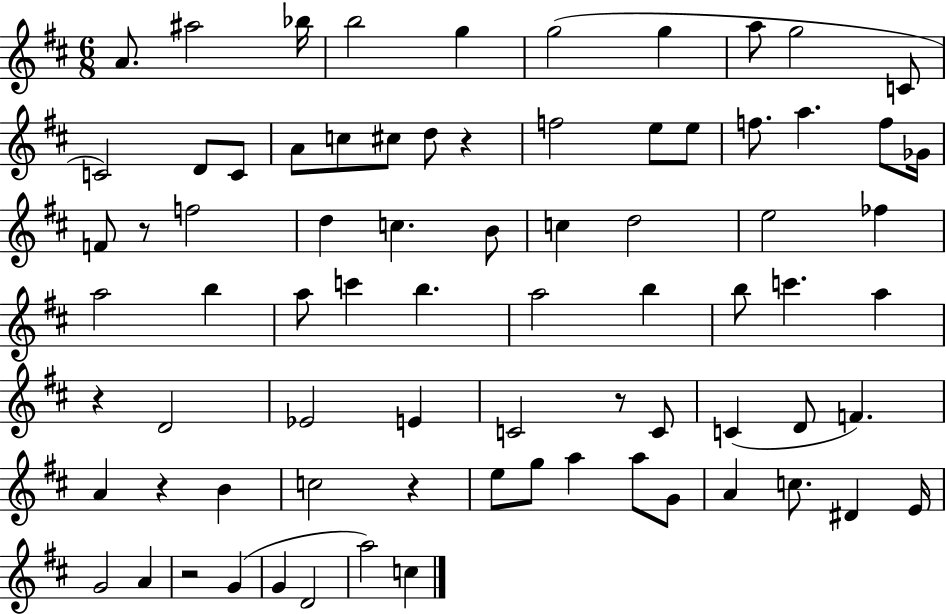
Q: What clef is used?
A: treble